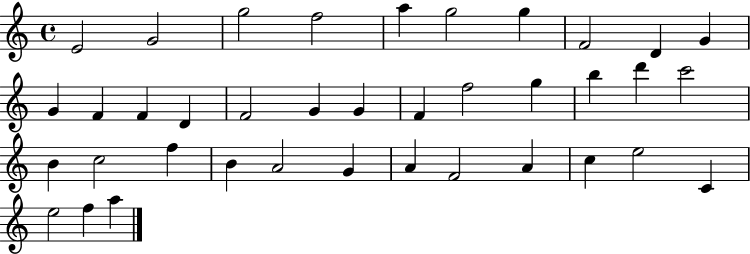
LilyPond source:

{
  \clef treble
  \time 4/4
  \defaultTimeSignature
  \key c \major
  e'2 g'2 | g''2 f''2 | a''4 g''2 g''4 | f'2 d'4 g'4 | \break g'4 f'4 f'4 d'4 | f'2 g'4 g'4 | f'4 f''2 g''4 | b''4 d'''4 c'''2 | \break b'4 c''2 f''4 | b'4 a'2 g'4 | a'4 f'2 a'4 | c''4 e''2 c'4 | \break e''2 f''4 a''4 | \bar "|."
}